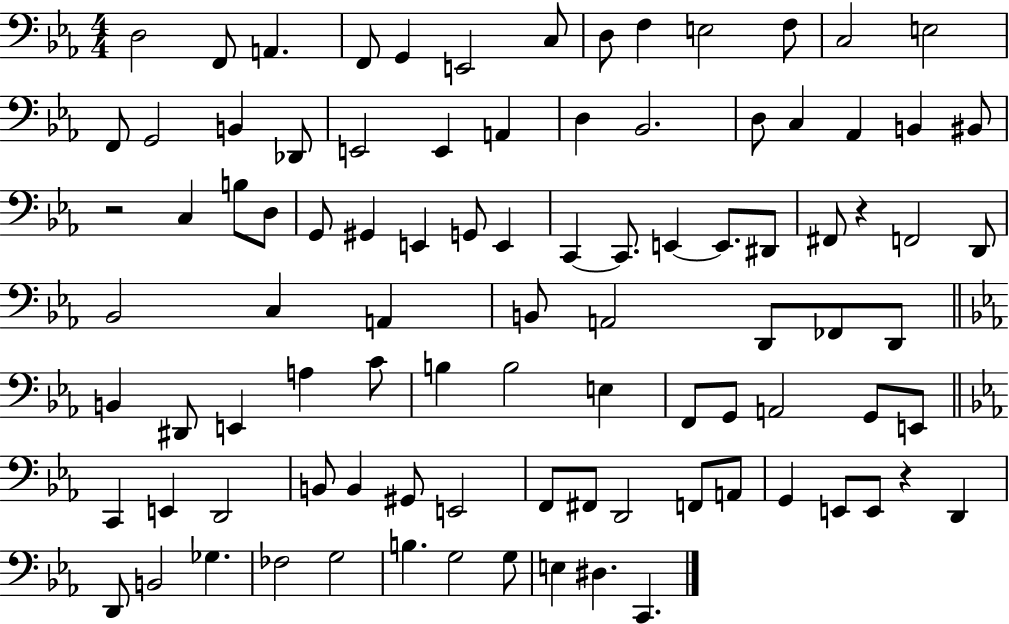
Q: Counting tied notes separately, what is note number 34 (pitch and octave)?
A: G2